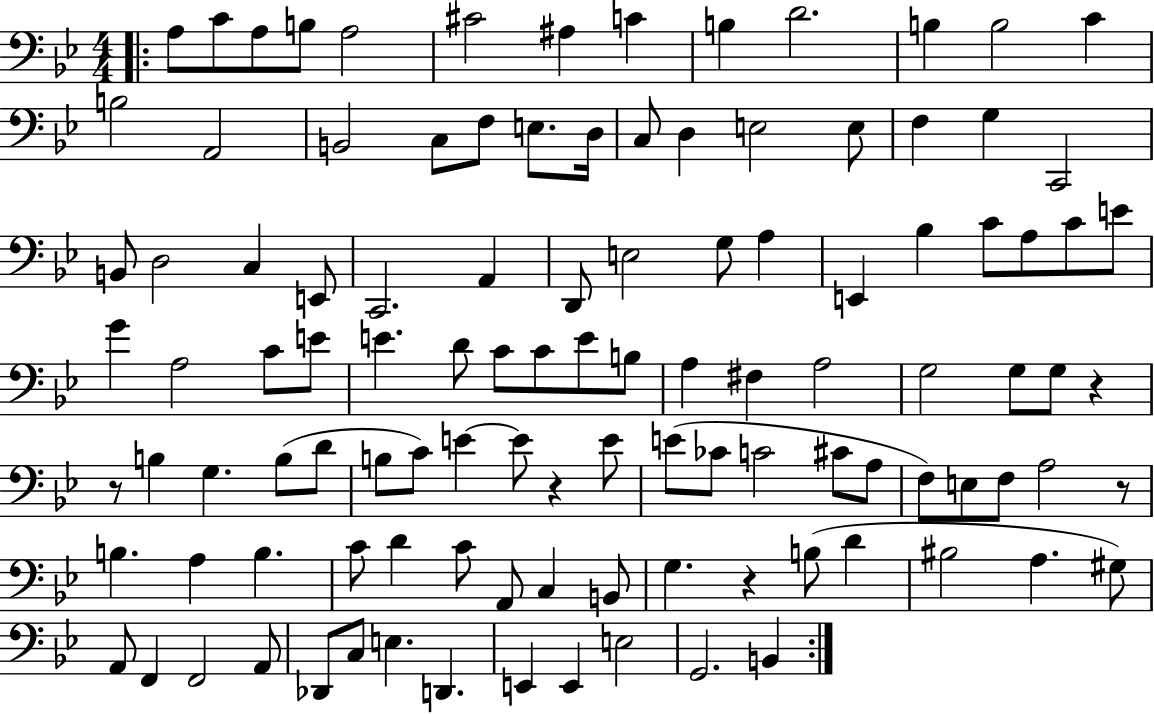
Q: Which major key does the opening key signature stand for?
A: Bb major